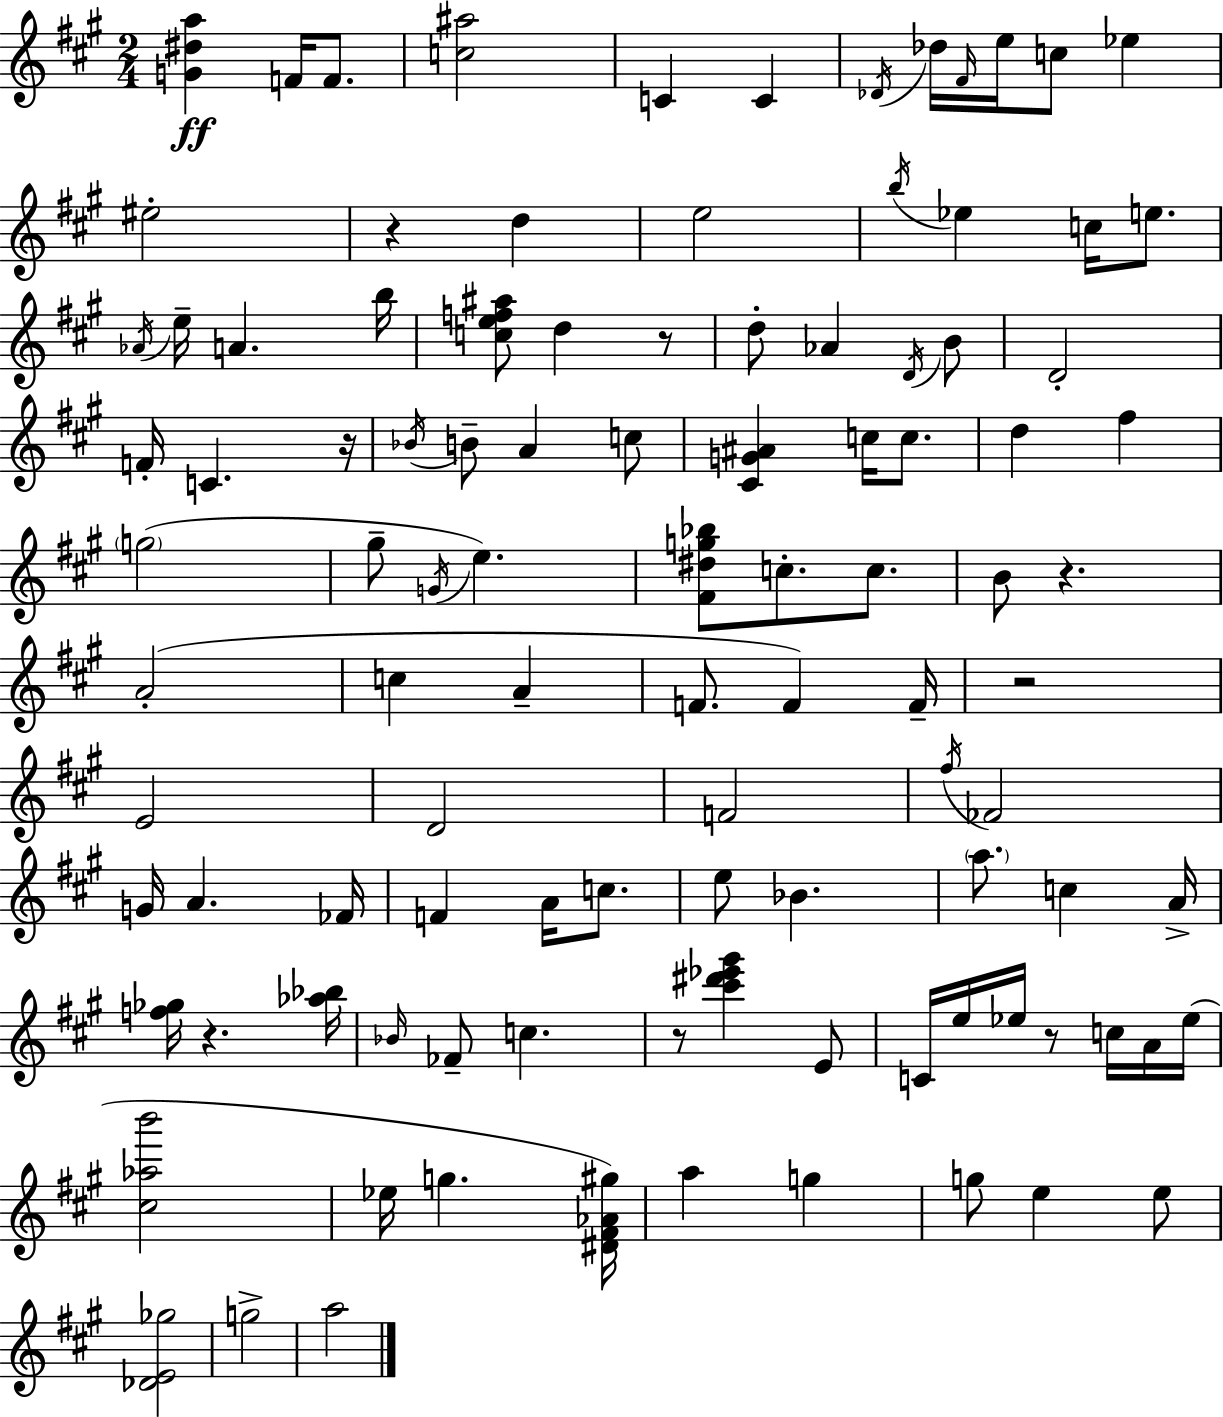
{
  \clef treble
  \numericTimeSignature
  \time 2/4
  \key a \major
  <g' dis'' a''>4\ff f'16 f'8. | <c'' ais''>2 | c'4 c'4 | \acciaccatura { des'16 } des''16 \grace { fis'16 } e''16 c''8 ees''4 | \break eis''2-. | r4 d''4 | e''2 | \acciaccatura { b''16 } ees''4 c''16 e''8. | \break \acciaccatura { aes'16 } e''16-- a'4. b''16 | <c'' e'' f'' ais''>8 d''4 r8 | d''8-. aes'4 \acciaccatura { d'16 } b'8 | d'2-. | \break f'16-. c'4. r16 | \acciaccatura { bes'16 } b'8-- a'4 c''8 | <cis' g' ais'>4 c''16 c''8. | d''4 fis''4 | \break \parenthesize g''2( | gis''8-- \acciaccatura { g'16 }) e''4. | <fis' dis'' g'' bes''>8 c''8.-. c''8. | b'8 r4. | \break a'2-.( | c''4 a'4-- | f'8. f'4) f'16-- | r2 | \break e'2 | d'2 | f'2 | \acciaccatura { fis''16 } fes'2 | \break g'16 a'4. fes'16 | f'4 a'16 c''8. | e''8 bes'4. | \parenthesize a''8. c''4 a'16-> | \break <f'' ges''>16 r4. <aes'' bes''>16 | \grace { bes'16 } fes'8-- c''4. | r8 <cis''' dis''' ees''' gis'''>4 e'8 | c'16 e''16 ees''16 r8 c''16 a'16 ees''16( | \break <cis'' aes'' b'''>2 | ees''16 g''4. <dis' fis' aes' gis''>16) | a''4 g''4 | g''8 e''4 e''8 | \break <des' e' ges''>2 | g''2-> | a''2 | \bar "|."
}